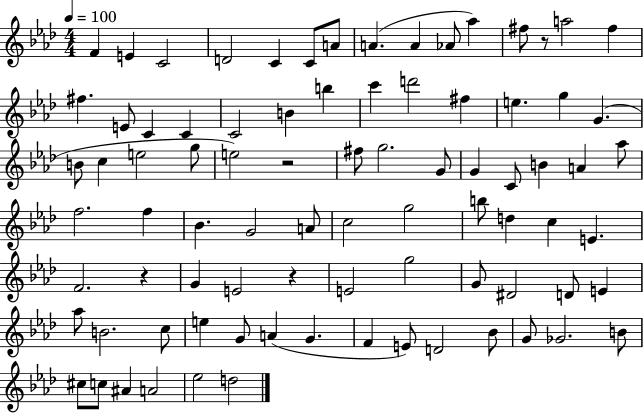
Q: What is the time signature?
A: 4/4